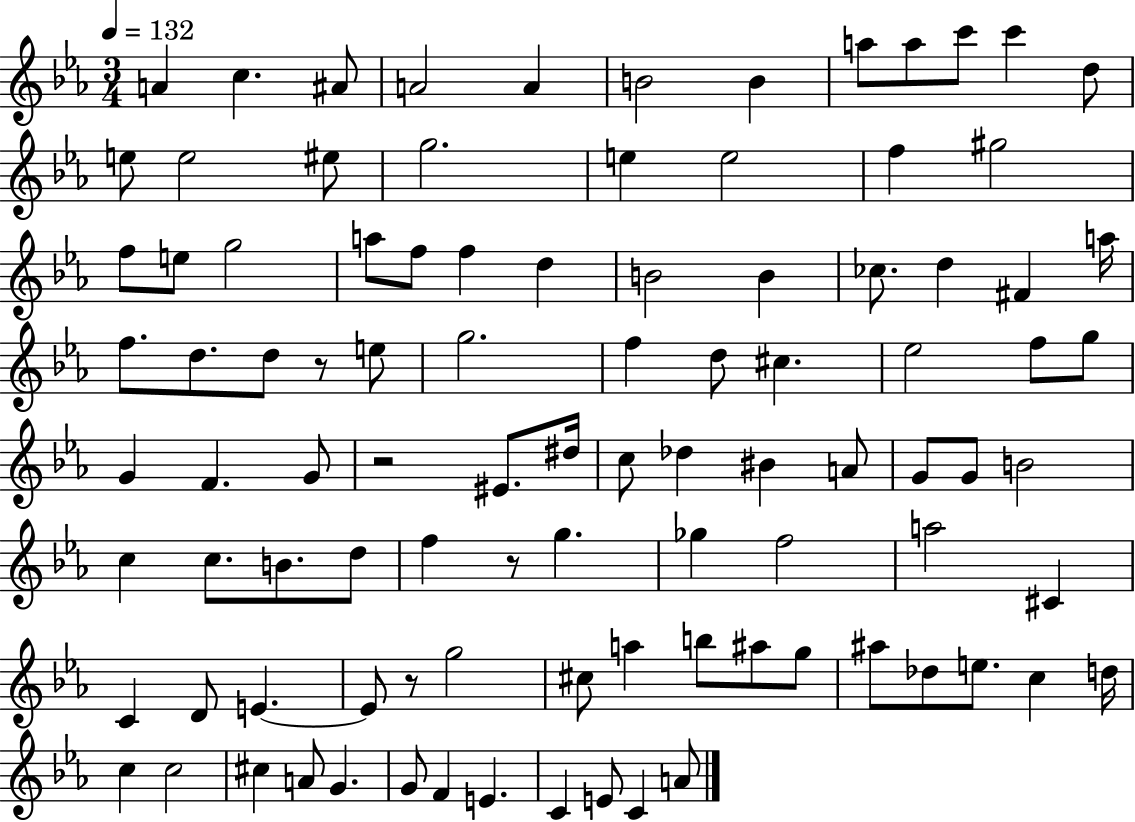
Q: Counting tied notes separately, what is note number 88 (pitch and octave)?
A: F4